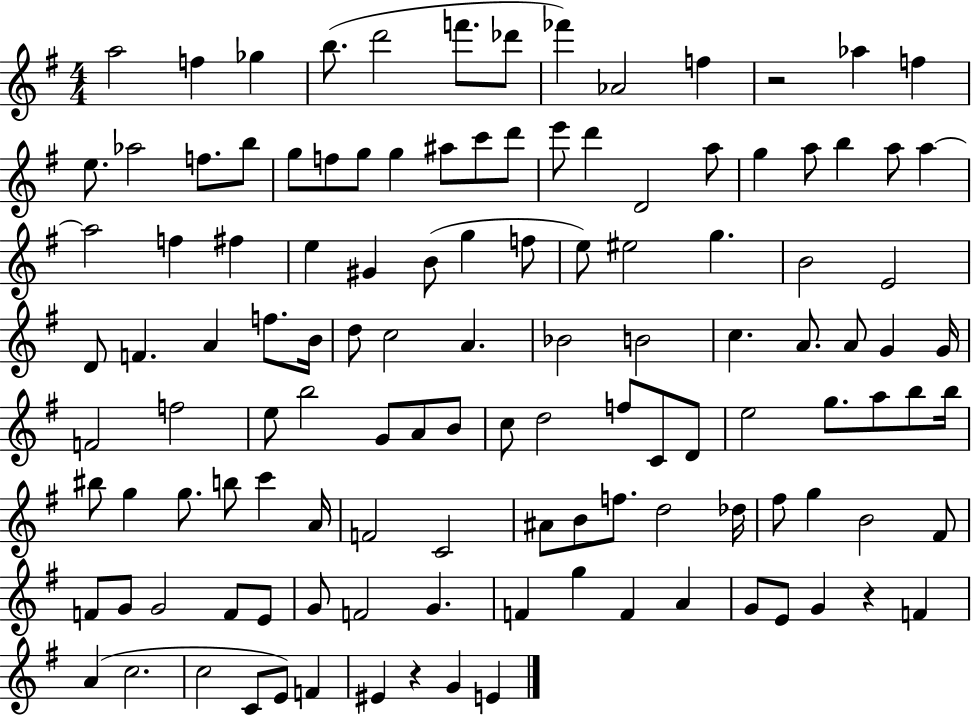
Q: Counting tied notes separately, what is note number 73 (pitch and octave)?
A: E5